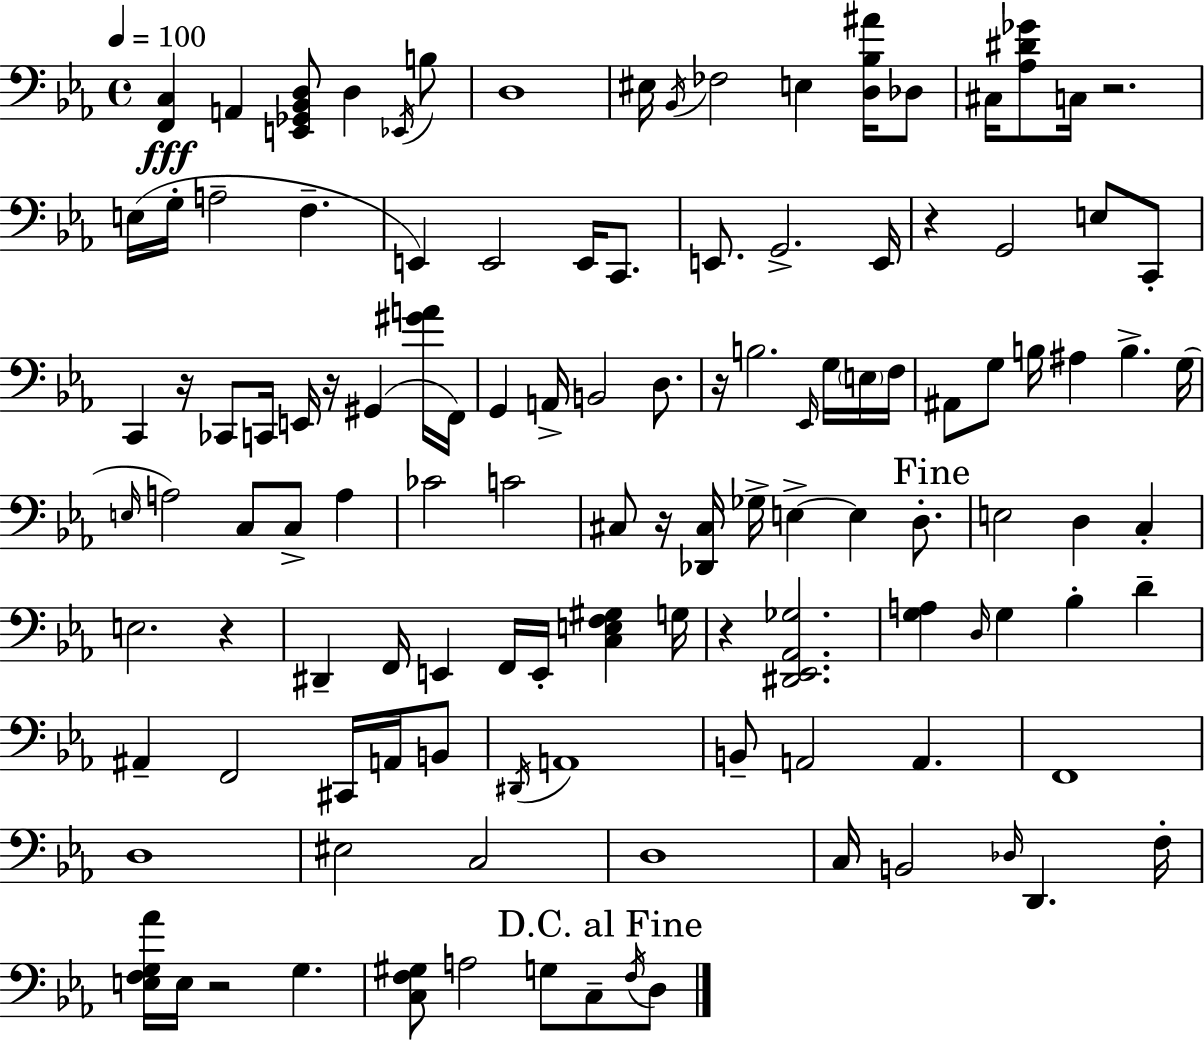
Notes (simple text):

[F2,C3]/q A2/q [E2,Gb2,Bb2,D3]/e D3/q {Eb2/s} B3/e D3/w E#3/s {Bb2/s} Fb3/h E3/q [D3,Bb3,A#4]/s Db3/e C#3/s [Ab3,D#4,Gb4]/e C3/s R/h. E3/s G3/s A3/h F3/q. E2/q E2/h E2/s C2/e. E2/e. G2/h. E2/s R/q G2/h E3/e C2/e C2/q R/s Cb2/e C2/s E2/s R/s G#2/q [G#4,A4]/s F2/s G2/q A2/s B2/h D3/e. R/s B3/h. {Eb2/s} G3/s E3/s F3/s A#2/e G3/e B3/s A#3/q B3/q. G3/s {E3/s} A3/h C3/e C3/e A3/q Cb4/h C4/h C#3/e R/s [Db2,C#3]/s Gb3/s E3/q E3/q D3/e. E3/h D3/q C3/q E3/h. R/q D#2/q F2/s E2/q F2/s E2/s [C3,E3,F3,G#3]/q G3/s R/q [D#2,Eb2,Ab2,Gb3]/h. [G3,A3]/q {D3/s} G3/q Bb3/q D4/q A#2/q F2/h C#2/s A2/s B2/e {D#2/s} A2/w B2/e A2/h A2/q. F2/w D3/w E#3/h C3/h D3/w C3/s B2/h {Db3/s} D2/q. F3/s [E3,F3,G3,Ab4]/s E3/s R/h G3/q. [C3,F3,G#3]/e A3/h G3/e C3/e {F3/s} D3/e